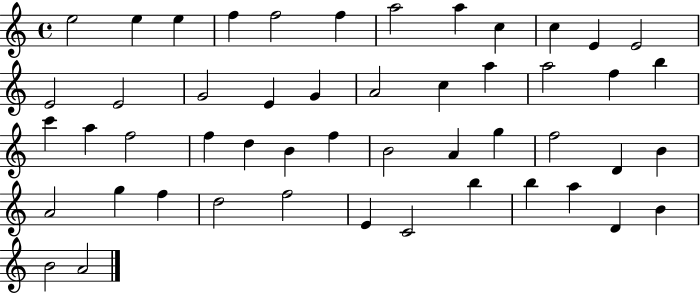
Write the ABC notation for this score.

X:1
T:
M:C
L:1/8
K:C
e4 e2 e2 | f2 f4 f2 | a4 a2 c2 | c2 E2 E4 |
E4 E4 | G4 E2 G2 | A4 c2 a2 | a4 f2 b2 |
c'2 a2 f4 | f2 d2 B2 f2 | B4 A2 g2 | f4 D2 B2 |
A4 g2 f2 | d4 f4 | E2 C4 b2 | b2 a2 D2 B2 |
B4 A4 |]